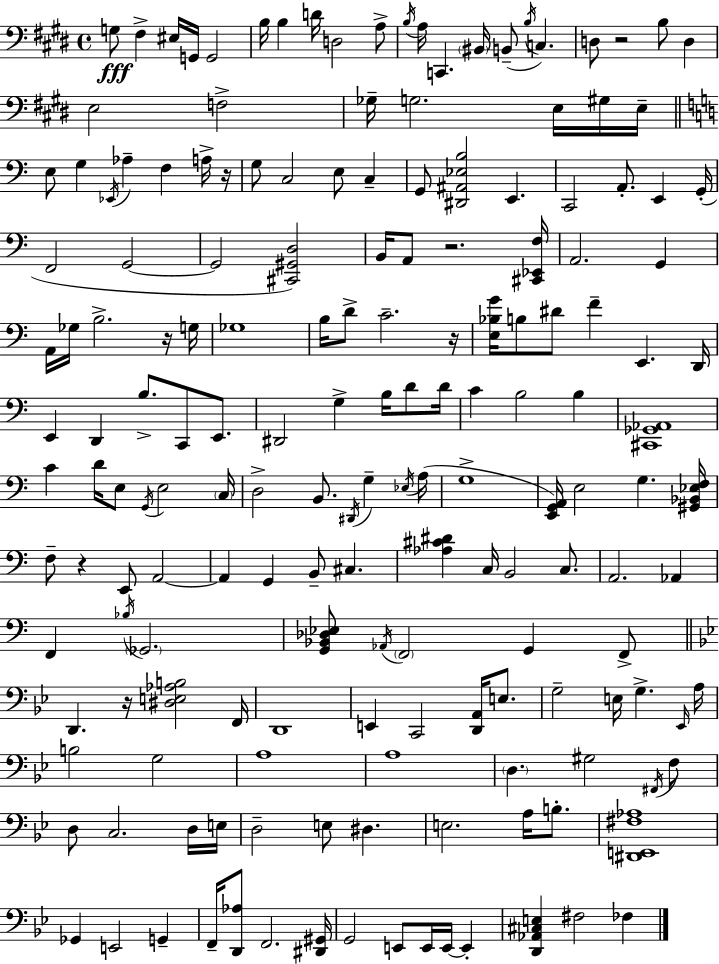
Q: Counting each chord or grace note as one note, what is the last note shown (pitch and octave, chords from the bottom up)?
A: Fb3